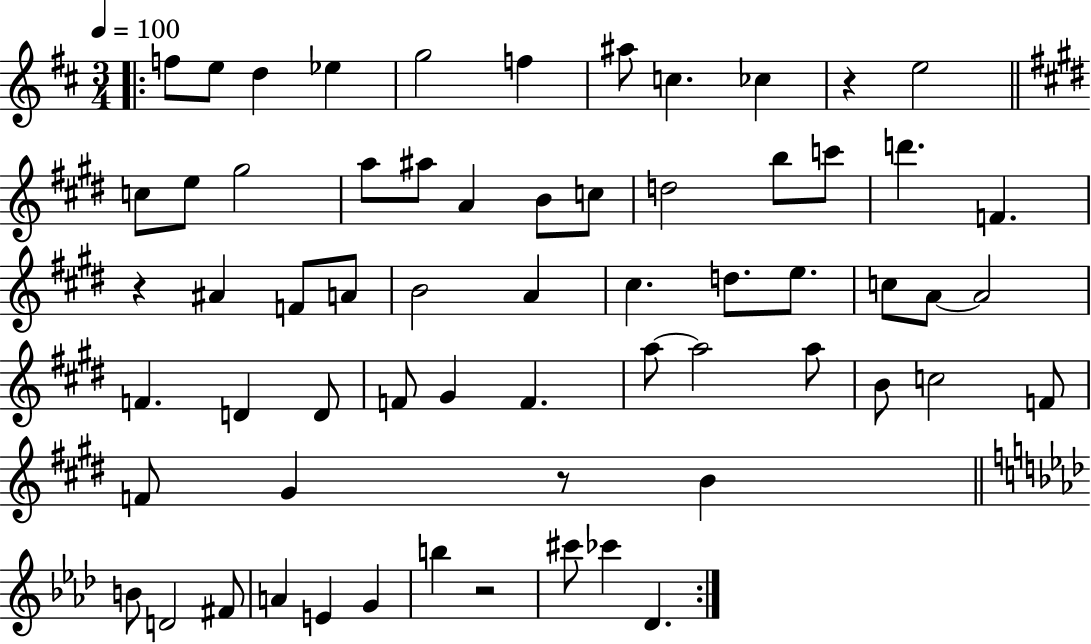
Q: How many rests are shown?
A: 4